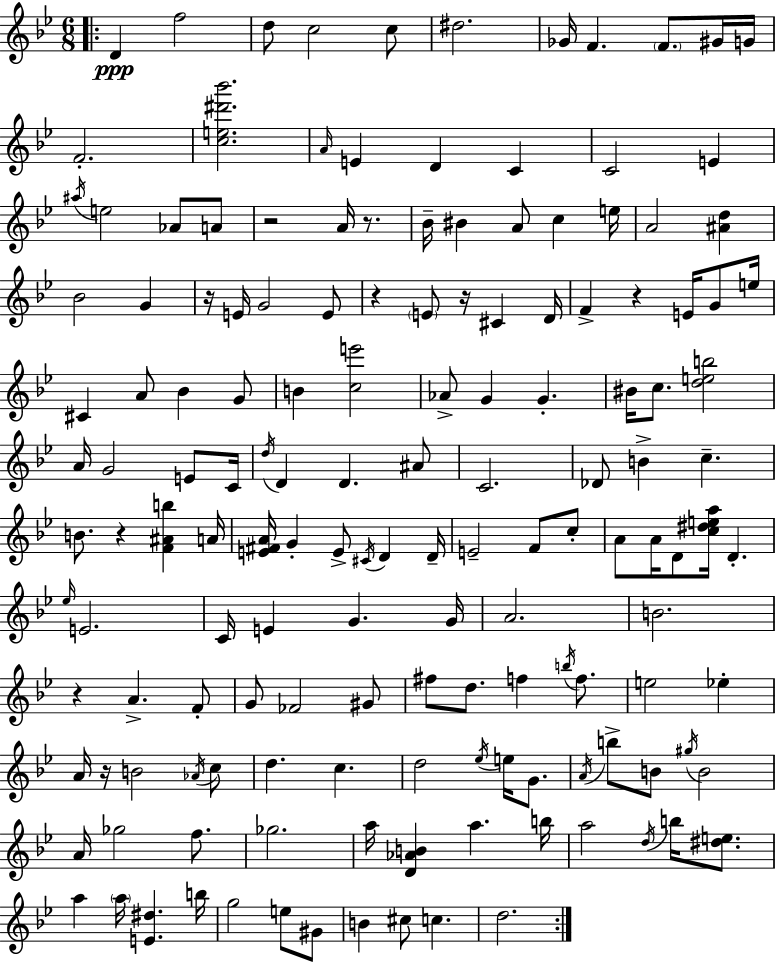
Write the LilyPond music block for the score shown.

{
  \clef treble
  \numericTimeSignature
  \time 6/8
  \key g \minor
  \repeat volta 2 { \bar ".|:" d'4\ppp f''2 | d''8 c''2 c''8 | dis''2. | ges'16 f'4. \parenthesize f'8. gis'16 g'16 | \break f'2.-. | <c'' e'' dis''' bes'''>2. | \grace { a'16 } e'4 d'4 c'4 | c'2 e'4 | \break \acciaccatura { ais''16 } e''2 aes'8 a'8 | r2 a'16 r8. | bes'16-- bis'4 a'8 c''4 e''16 | a'2 <ais' d''>4 | \break bes'2 g'4 | r16 e'16 g'2 e'8 | r4 \parenthesize e'8 r16 cis'4 d'16 | f'4-> r4 e'16 g'8 e''16 | \break cis'4 a'8 bes'4 g'8 | b'4 <c'' e'''>2 | aes'8-> g'4 g'4.-. | bis'16 c''8. <d'' e'' b''>2 | \break a'16 g'2 e'8 c'16 | \acciaccatura { d''16 } d'4 d'4. ais'8 | c'2. | des'8 b'4-> c''4.-- | \break b'8. r4 <f' ais' b''>4 a'16 | <e' fis' a'>16 g'4-. e'8-> \acciaccatura { cis'16 } d'4 d'16-- | e'2-- f'8 c''8-. | a'8 a'16 d'8 <c'' dis'' e'' a''>16 d'4.-. | \break \grace { ees''16 } e'2. | c'16 e'4 g'4. g'16 | a'2. | b'2. | \break r4 a'4.-> f'8-. | g'8 fes'2 gis'8 | fis''8 d''8. f''4 \acciaccatura { b''16 } f''8. | e''2 ees''4-. | \break a'16 r16 b'2 \acciaccatura { aes'16 } c''8 | d''4. c''4. | d''2 \acciaccatura { ees''16 } e''16 g'8. | \acciaccatura { a'16 } b''8-> b'8 \acciaccatura { gis''16 } b'2 | \break a'16 ges''2 f''8. | ges''2. | a''16 <d' aes' b'>4 a''4. b''16 | a''2 \acciaccatura { d''16 } b''16 <dis'' e''>8. | \break a''4 \parenthesize a''16 <e' dis''>4. b''16 | g''2 e''8 gis'8 | b'4 cis''8 c''4. | d''2. | \break }
}